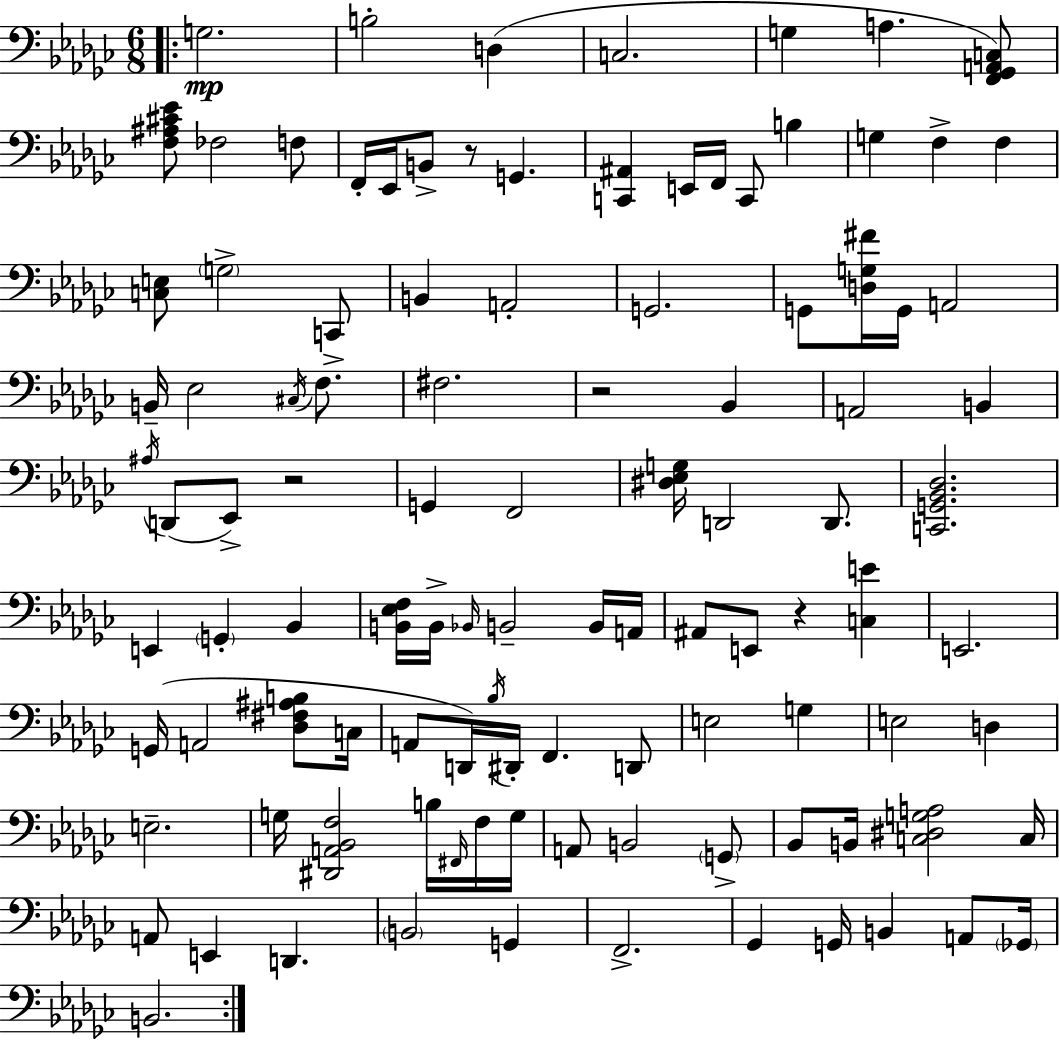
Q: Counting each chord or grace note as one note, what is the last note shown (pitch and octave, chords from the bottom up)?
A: B2